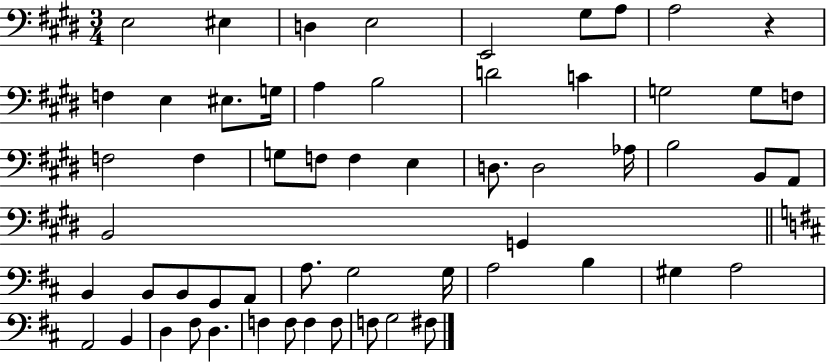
{
  \clef bass
  \numericTimeSignature
  \time 3/4
  \key e \major
  e2 eis4 | d4 e2 | e,2 gis8 a8 | a2 r4 | \break f4 e4 eis8. g16 | a4 b2 | d'2 c'4 | g2 g8 f8 | \break f2 f4 | g8 f8 f4 e4 | d8. d2 aes16 | b2 b,8 a,8 | \break b,2 g,4 | \bar "||" \break \key d \major b,4 b,8 b,8 g,8 a,8 | a8. g2 g16 | a2 b4 | gis4 a2 | \break a,2 b,4 | d4 fis8 d4. | f4 f8 f4 f8 | f8 g2 fis8 | \break \bar "|."
}